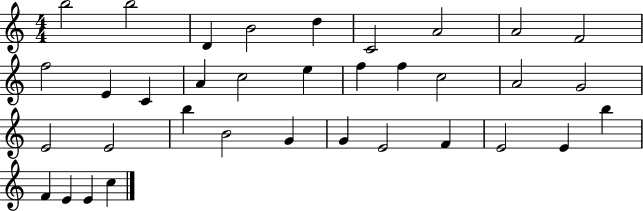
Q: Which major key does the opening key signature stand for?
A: C major